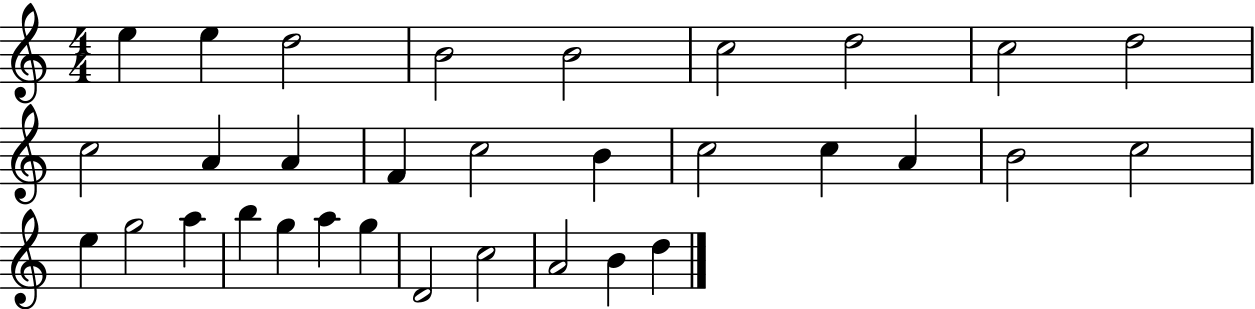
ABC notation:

X:1
T:
M:4/4
L:1/8
K:C
e2 e2 d4 | B4 B4 | c4 d4 | c4 d4 |
c4 A2 A2 | F2 c4 B2 | c4 c2 A2 | B4 c4 |
e2 g4 a2 | b2 g2 a2 g2 | D4 c4 | A4 B2 d2 |]